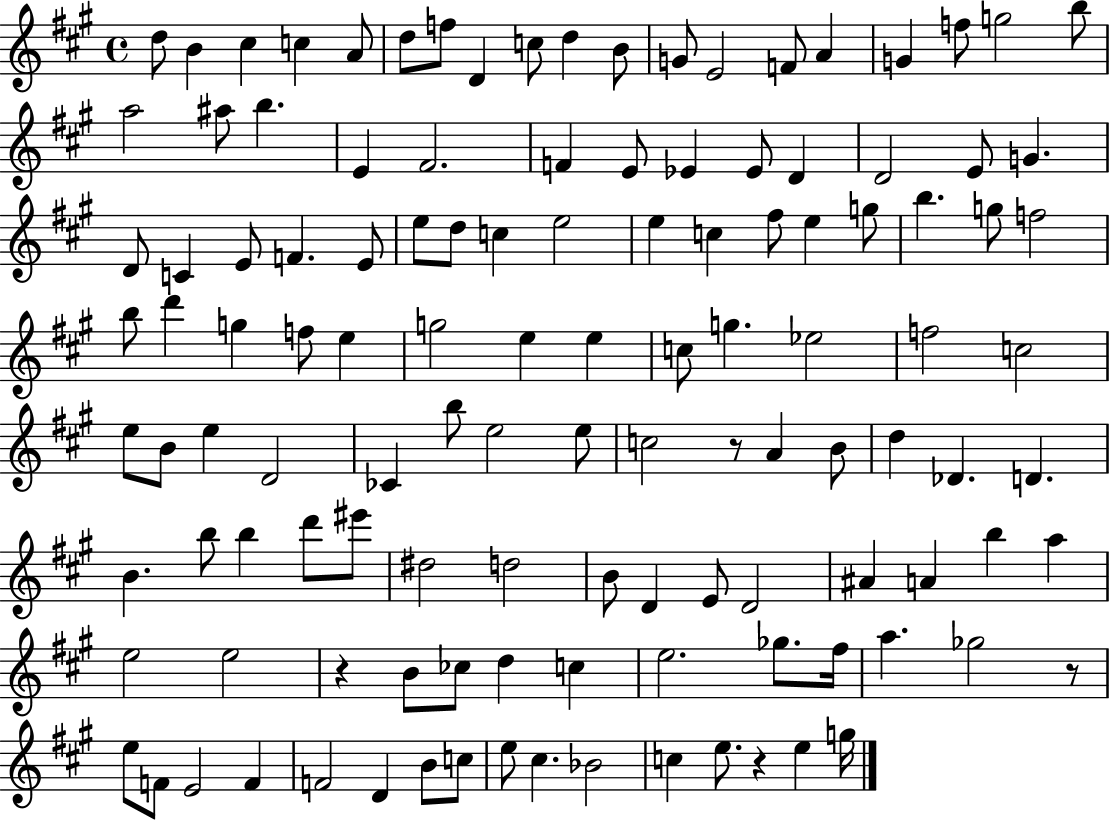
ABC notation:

X:1
T:
M:C
L:1/8
K:A
d B2 c2 =c2 A | d =f D2 =c d2 B | =G E4 =F A2 | =G2 =f =g4 b |
a4 ^a b3 | E2 F6 | =F2 E _E2 _E D2 | D4 E =G3 |
D =C2 E =F3 E | e d =c2 e4 | e2 =c2 f e2 =g | b3 =g =f4 |
b d'2 =g2 =f e2 | =g4 e2 e2 | =c =g3 _e4 | =f4 =c4 |
e B e2 D4 | _C2 b e4 e | =c4 z A2 B | d2 _D3 =D3 |
B3 b b2 d' ^e' | ^d4 =d4 | B D2 E D4 | ^A2 =A2 b2 =a2 |
e4 e4 | z2 B _c d2 =c2 | e6 _g3/2 f/2 | a3 _g4 z |
e =F E4 =F2 | =F4 D2 B =c | e c3 _B4 | =c2 e3/2 z2 e2 =g/2 |]